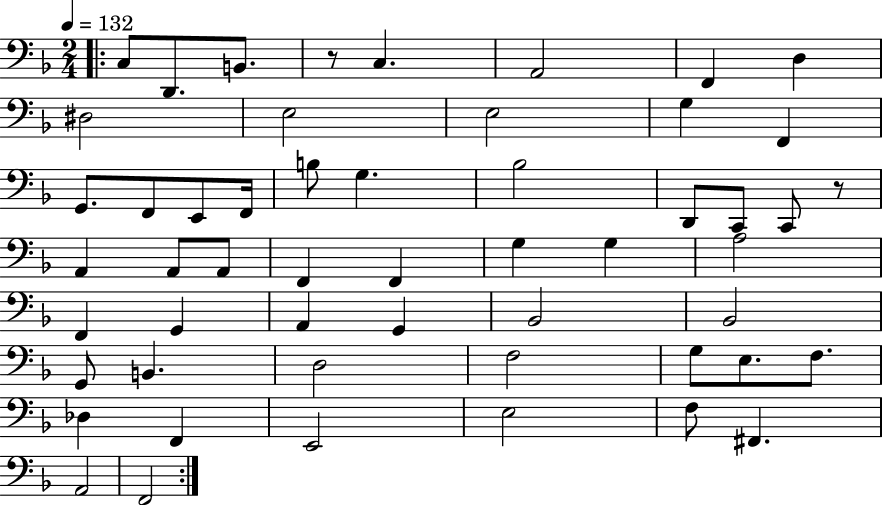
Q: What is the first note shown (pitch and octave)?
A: C3